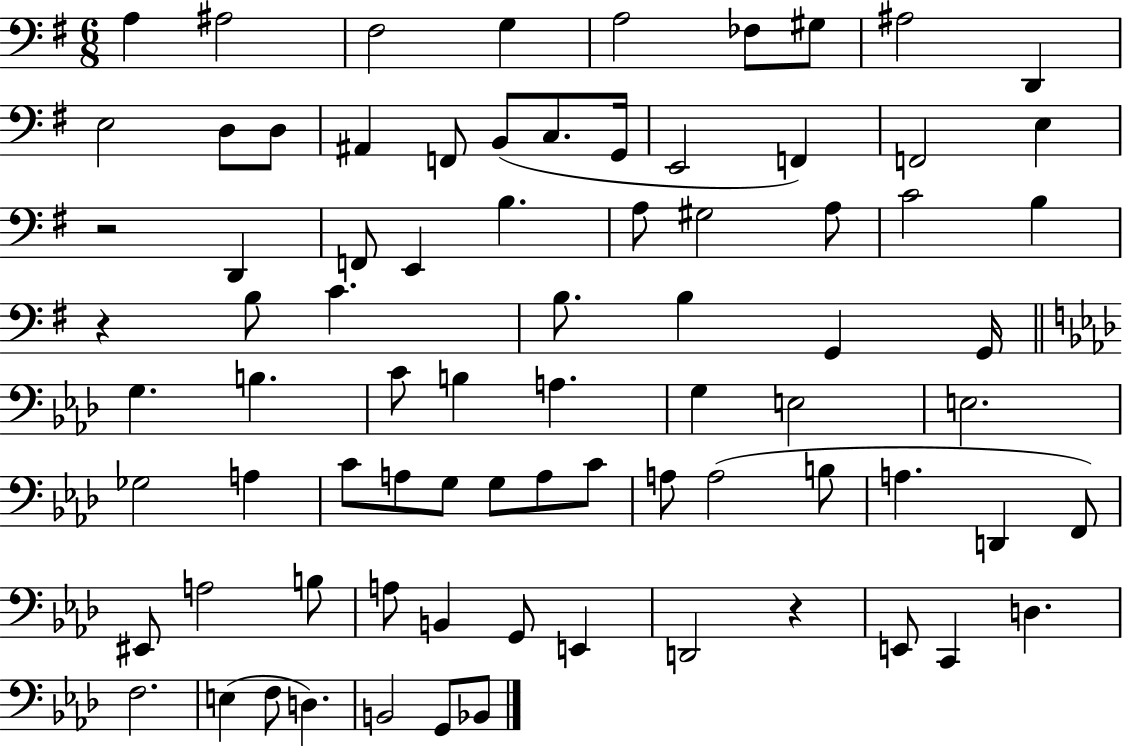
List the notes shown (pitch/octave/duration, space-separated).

A3/q A#3/h F#3/h G3/q A3/h Fb3/e G#3/e A#3/h D2/q E3/h D3/e D3/e A#2/q F2/e B2/e C3/e. G2/s E2/h F2/q F2/h E3/q R/h D2/q F2/e E2/q B3/q. A3/e G#3/h A3/e C4/h B3/q R/q B3/e C4/q. B3/e. B3/q G2/q G2/s G3/q. B3/q. C4/e B3/q A3/q. G3/q E3/h E3/h. Gb3/h A3/q C4/e A3/e G3/e G3/e A3/e C4/e A3/e A3/h B3/e A3/q. D2/q F2/e E#2/e A3/h B3/e A3/e B2/q G2/e E2/q D2/h R/q E2/e C2/q D3/q. F3/h. E3/q F3/e D3/q. B2/h G2/e Bb2/e